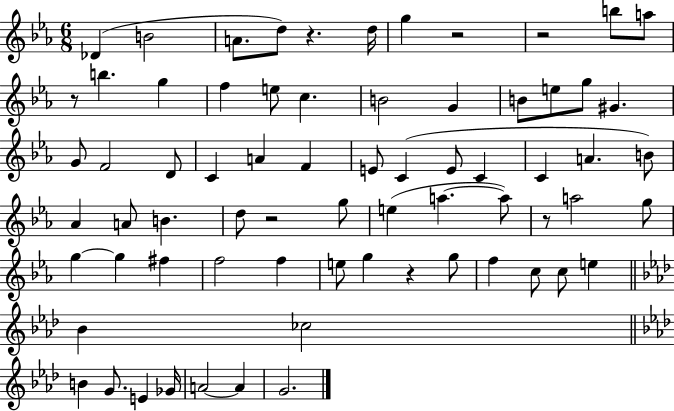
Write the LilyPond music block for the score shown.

{
  \clef treble
  \numericTimeSignature
  \time 6/8
  \key ees \major
  des'4( b'2 | a'8. d''8) r4. d''16 | g''4 r2 | r2 b''8 a''8 | \break r8 b''4. g''4 | f''4 e''8 c''4. | b'2 g'4 | b'8 e''8 g''8 gis'4. | \break g'8 f'2 d'8 | c'4 a'4 f'4 | e'8 c'4( e'8 c'4 | c'4 a'4. b'8) | \break aes'4 a'8 b'4. | d''8 r2 g''8 | e''4( a''4.~ a''8) | r8 a''2 g''8 | \break g''4~ g''4 fis''4 | f''2 f''4 | e''8 g''4 r4 g''8 | f''4 c''8 c''8 e''4 | \break \bar "||" \break \key aes \major bes'4 ces''2 | \bar "||" \break \key f \minor b'4 g'8. e'4 ges'16 | a'2~ a'4 | g'2. | \bar "|."
}